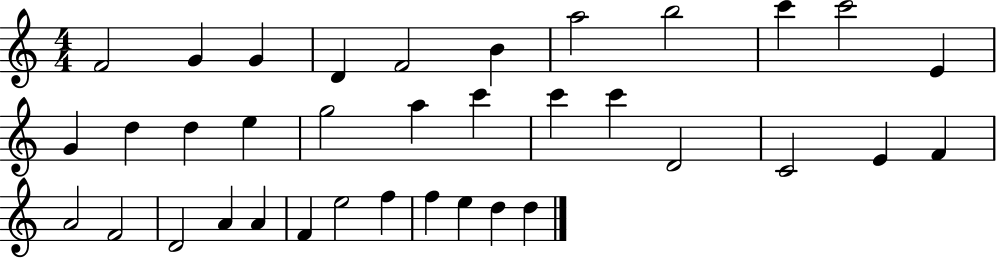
F4/h G4/q G4/q D4/q F4/h B4/q A5/h B5/h C6/q C6/h E4/q G4/q D5/q D5/q E5/q G5/h A5/q C6/q C6/q C6/q D4/h C4/h E4/q F4/q A4/h F4/h D4/h A4/q A4/q F4/q E5/h F5/q F5/q E5/q D5/q D5/q